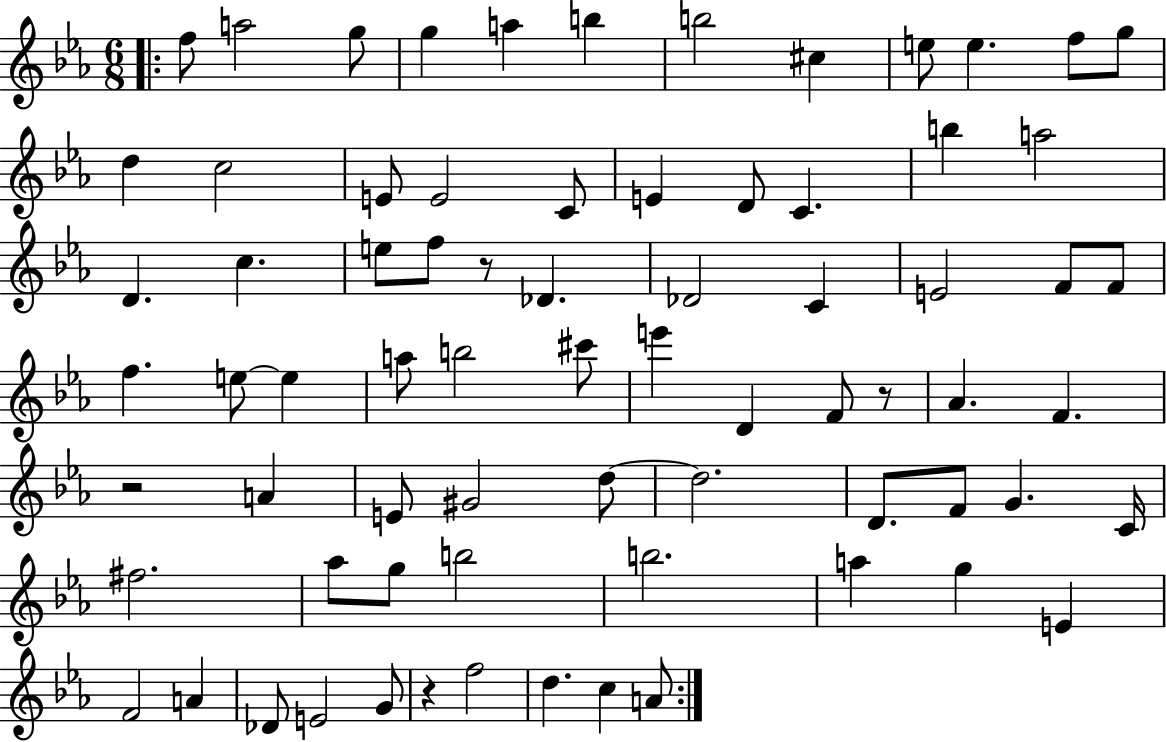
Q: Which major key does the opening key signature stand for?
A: Eb major